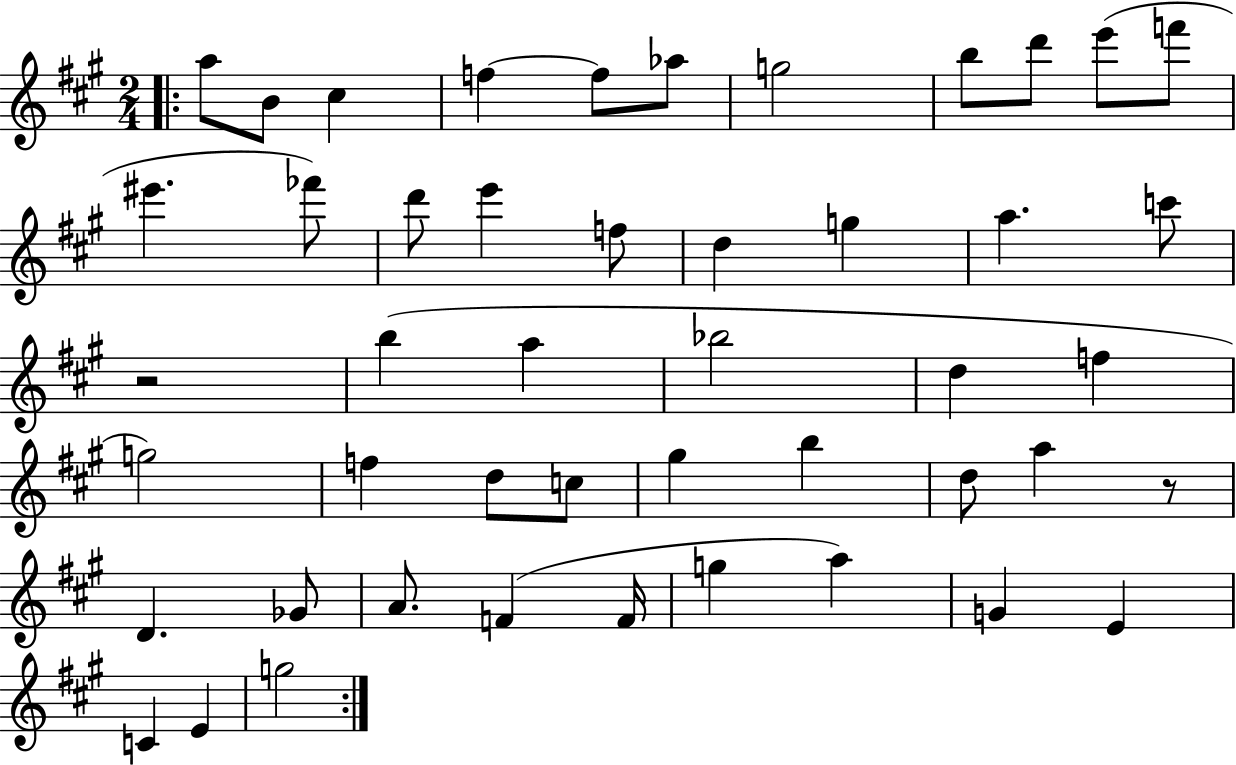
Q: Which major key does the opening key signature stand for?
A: A major